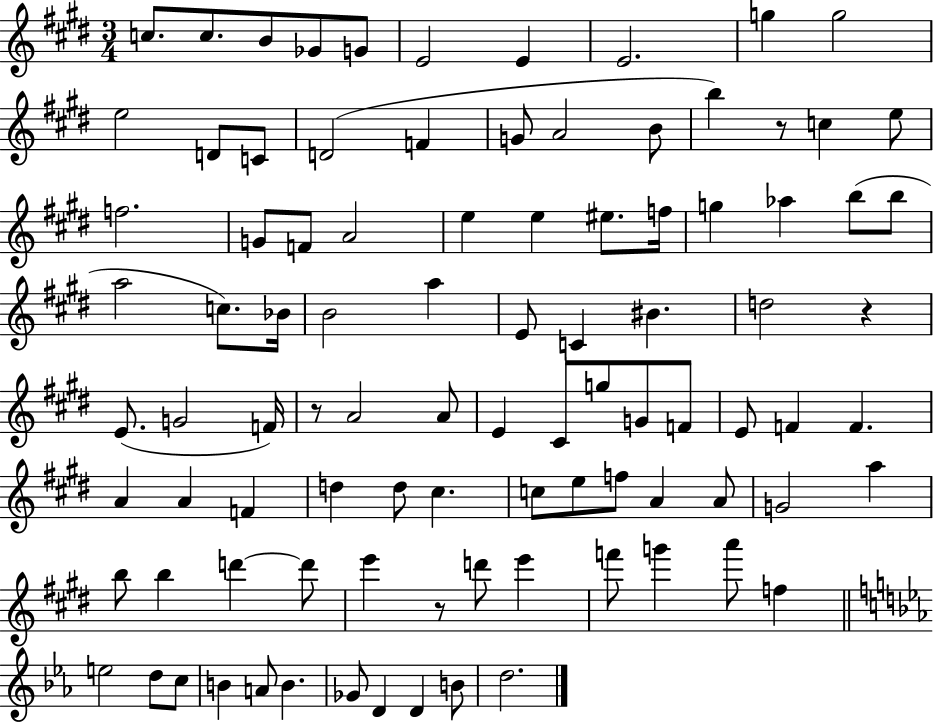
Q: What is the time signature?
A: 3/4